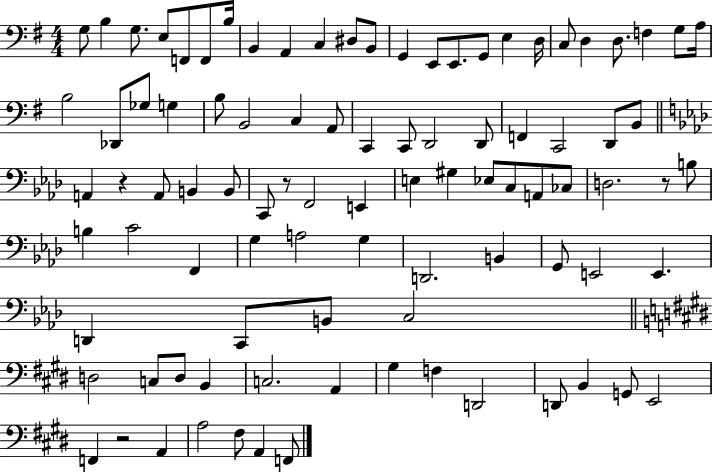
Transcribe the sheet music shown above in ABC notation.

X:1
T:
M:4/4
L:1/8
K:G clef=bass
G, B,2 G,3/2 E, =F,, =F,, B,/2 | B,,2 A,,2 C,2 ^D, B,, | G,,2 E,, E,,3/2 G,, E,2 D,/2 | C, D,2 D,3/2 =F,2 G, A,/2 |
B,4 _D,, _G, =G,2 | B, B,,4 C,2 A,, | C,,2 C,, D,,4 D,, | =F,,2 C,,4 D,, B,, ||
K:Ab clef=bass
=A,,2 z2 =A,, =B,,2 =B,, | C,, z F,,4 =E,,2 | =E,2 ^G,2 _E, C, =A,, _C, | =D,6 z =B, |
=B,2 C4 F,,2 | G,2 =A,4 G,2 | =D,,6 =B,,2 | G,, =E,,4 =E,,3 |
=D,,2 C,, =B,, C,4 ||
K:E clef=bass
=D,4 =C, =D, B,,2 | =C,6 A,,2 | G,2 =F,2 =D,,4 | =D,, B,,2 =G,, E,,4 |
=F,,2 z4 A,,2 | A,4 F, A,,2 =F,, |]